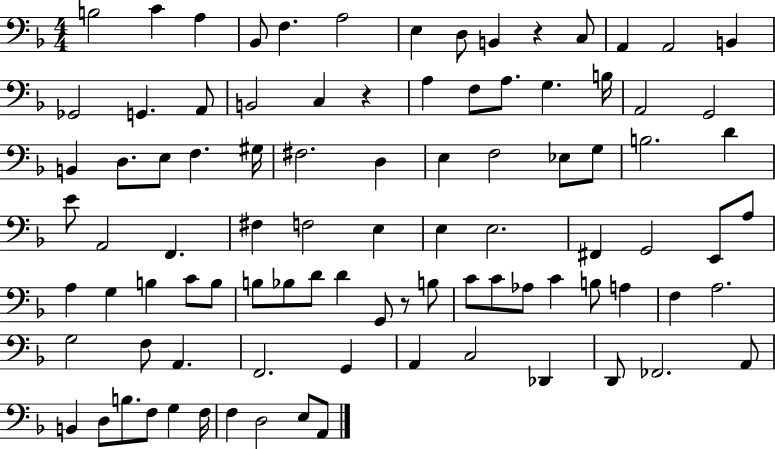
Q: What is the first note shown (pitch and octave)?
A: B3